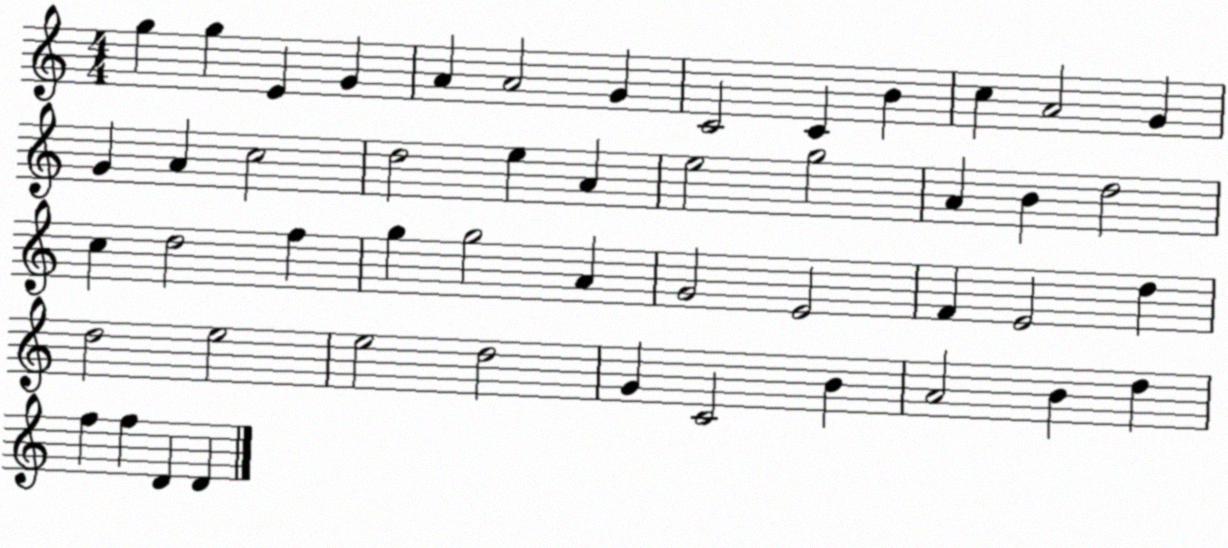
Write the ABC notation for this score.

X:1
T:
M:4/4
L:1/8
K:C
g2 g2 E2 G2 | A2 A4 G2 | C4 C2 B2 | c2 A4 G2 |
G2 A2 c4 | d4 e2 A2 | e4 g4 | A2 B2 d4 |
c2 d4 f2 | g2 g4 A2 | G4 E4 | F2 E4 d2 |
d4 e4 | e4 d4 | G2 C4 B2 | A4 B2 d2 |
f2 f2 D2 D2 |]